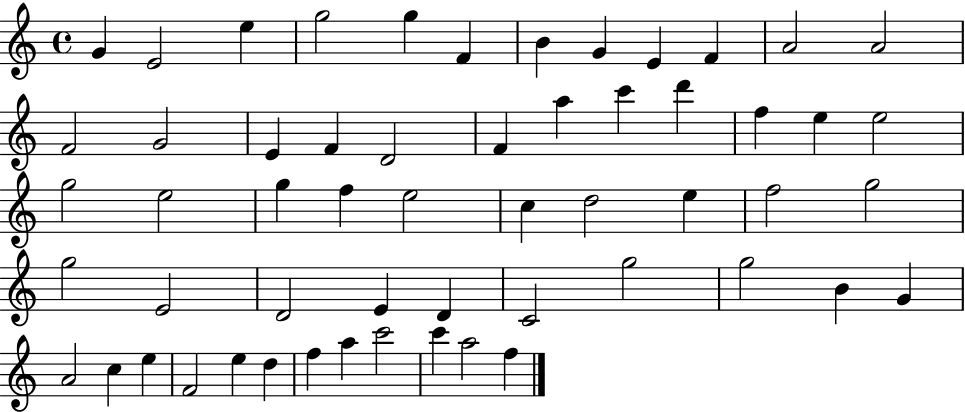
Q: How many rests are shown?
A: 0